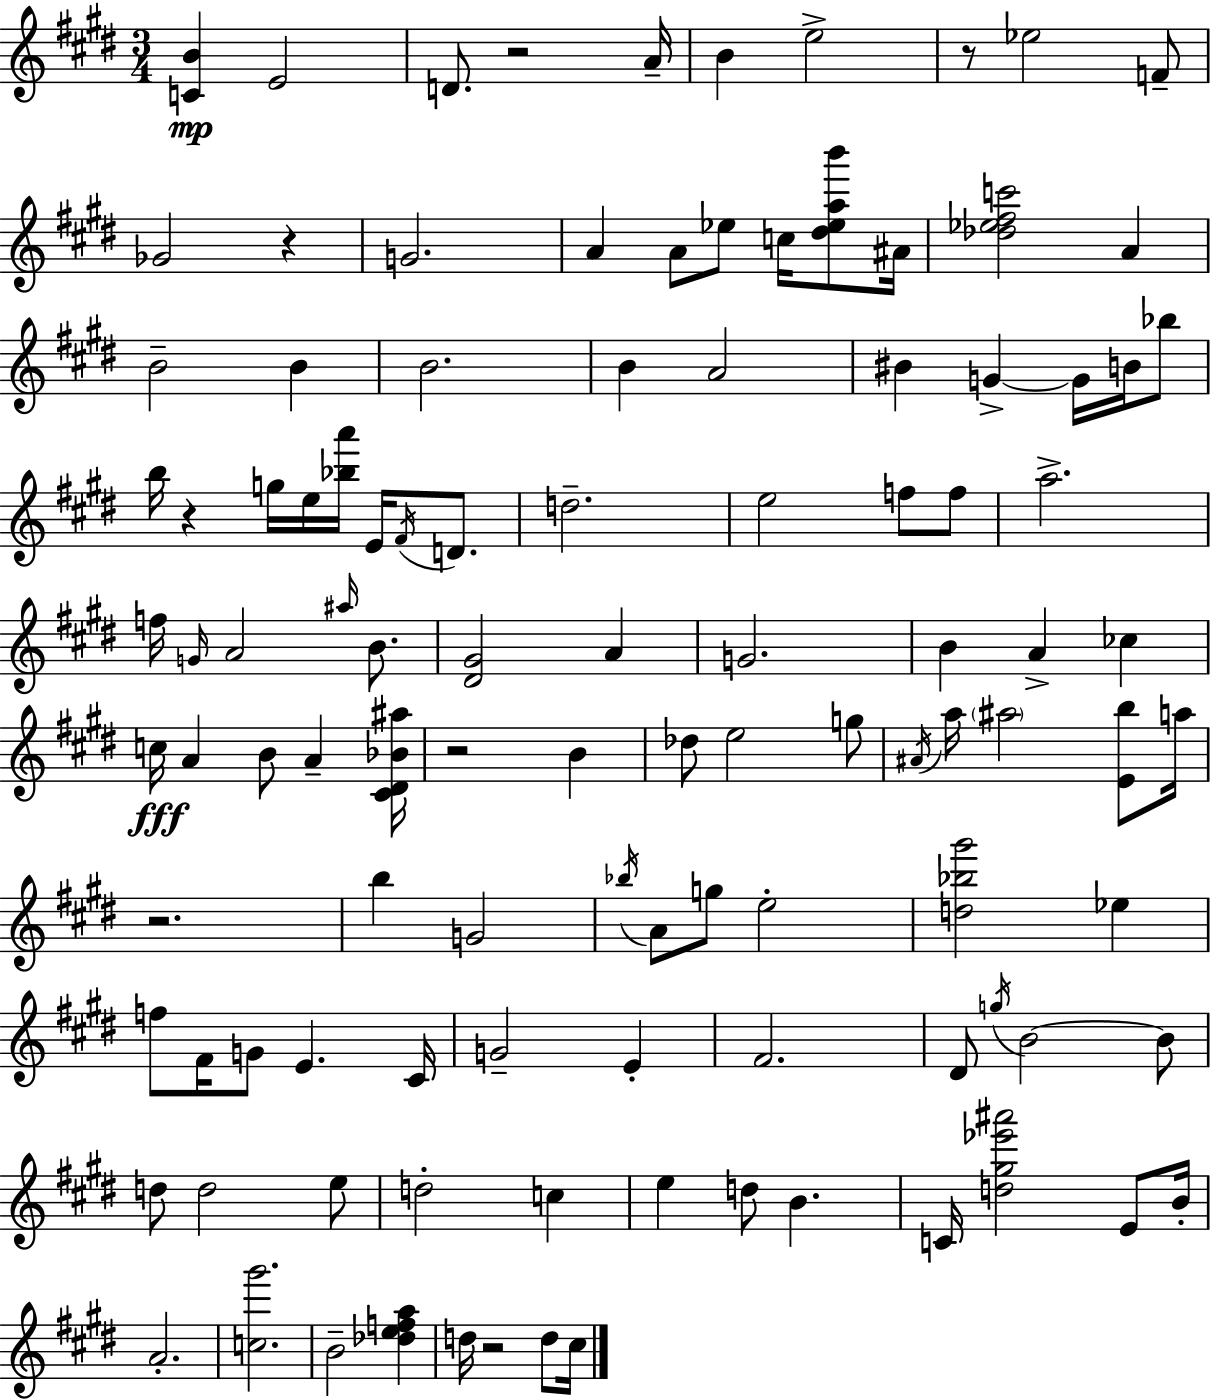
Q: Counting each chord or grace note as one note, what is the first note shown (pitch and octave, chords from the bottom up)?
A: [C4,B4]